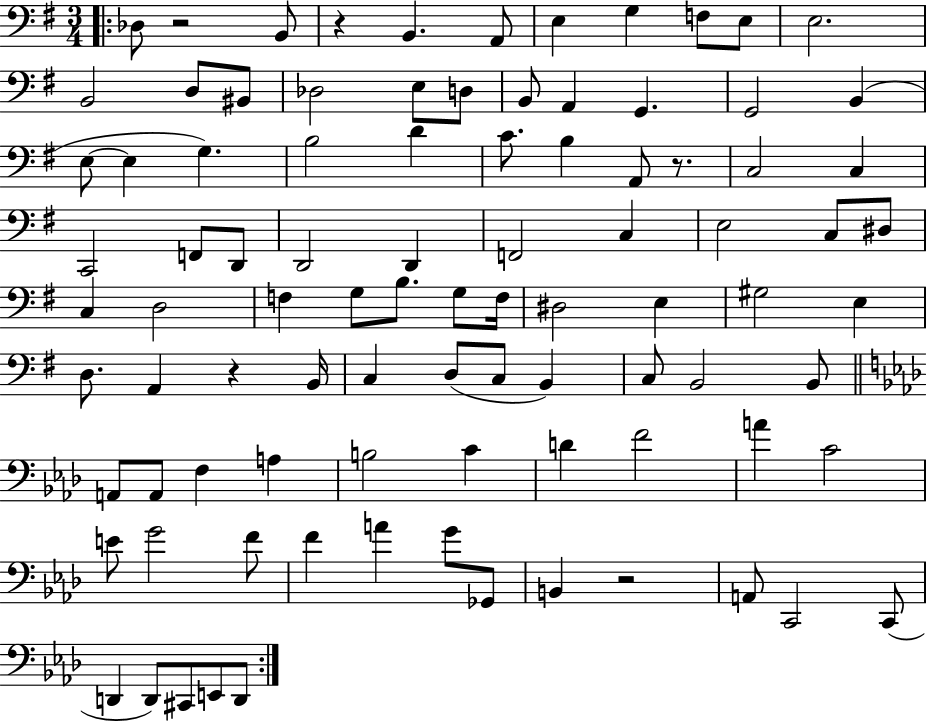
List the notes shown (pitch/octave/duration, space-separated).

Db3/e R/h B2/e R/q B2/q. A2/e E3/q G3/q F3/e E3/e E3/h. B2/h D3/e B#2/e Db3/h E3/e D3/e B2/e A2/q G2/q. G2/h B2/q E3/e E3/q G3/q. B3/h D4/q C4/e. B3/q A2/e R/e. C3/h C3/q C2/h F2/e D2/e D2/h D2/q F2/h C3/q E3/h C3/e D#3/e C3/q D3/h F3/q G3/e B3/e. G3/e F3/s D#3/h E3/q G#3/h E3/q D3/e. A2/q R/q B2/s C3/q D3/e C3/e B2/q C3/e B2/h B2/e A2/e A2/e F3/q A3/q B3/h C4/q D4/q F4/h A4/q C4/h E4/e G4/h F4/e F4/q A4/q G4/e Gb2/e B2/q R/h A2/e C2/h C2/e D2/q D2/e C#2/e E2/e D2/e